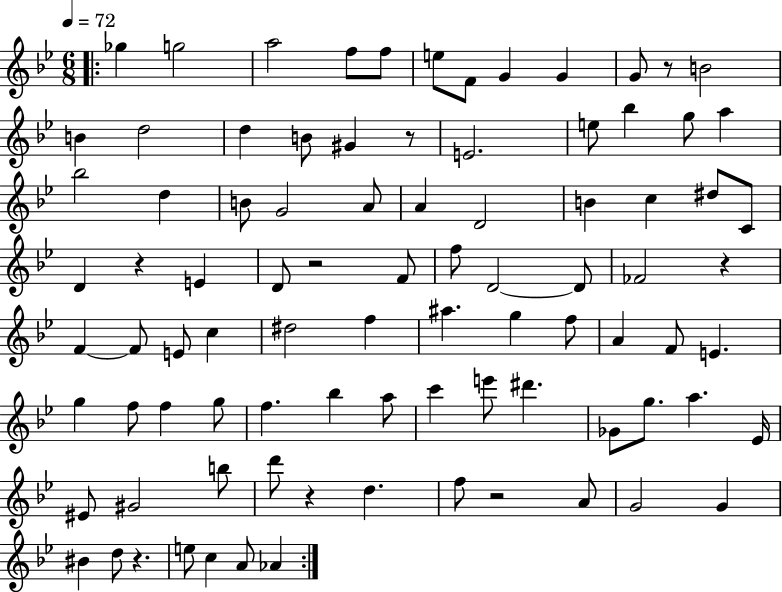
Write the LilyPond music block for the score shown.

{
  \clef treble
  \numericTimeSignature
  \time 6/8
  \key bes \major
  \tempo 4 = 72
  \repeat volta 2 { \bar ".|:" ges''4 g''2 | a''2 f''8 f''8 | e''8 f'8 g'4 g'4 | g'8 r8 b'2 | \break b'4 d''2 | d''4 b'8 gis'4 r8 | e'2. | e''8 bes''4 g''8 a''4 | \break bes''2 d''4 | b'8 g'2 a'8 | a'4 d'2 | b'4 c''4 dis''8 c'8 | \break d'4 r4 e'4 | d'8 r2 f'8 | f''8 d'2~ d'8 | fes'2 r4 | \break f'4~ f'8 e'8 c''4 | dis''2 f''4 | ais''4. g''4 f''8 | a'4 f'8 e'4. | \break g''4 f''8 f''4 g''8 | f''4. bes''4 a''8 | c'''4 e'''8 dis'''4. | ges'8 g''8. a''4. ees'16 | \break eis'8 gis'2 b''8 | d'''8 r4 d''4. | f''8 r2 a'8 | g'2 g'4 | \break bis'4 d''8 r4. | e''8 c''4 a'8 aes'4 | }
}